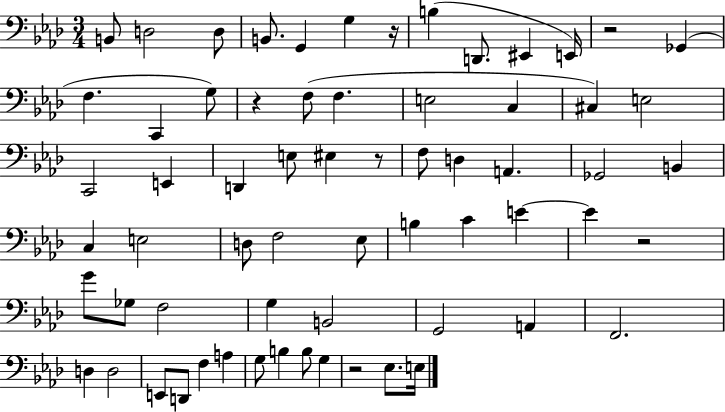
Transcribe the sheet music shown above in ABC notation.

X:1
T:
M:3/4
L:1/8
K:Ab clef=bass
=B,, =D,4 =D, | =B,,3/2 G,,2 G,2 z/2 | (=B,2 =D,,3/2 ^E,,2 =E,,/2) | z4 (_G,,2 |
F,3 C,,2 G,) | z2 (F, F,3 | =E,4 C,2 | ^C,2) =E,4 |
C,,4 =E,,2 | =D,,2 =E, ^E,2 z | F, =D,2 =A,,3 | _G,,4 =B,,2 |
C,2 =E,4 | =D, F,4 E, | =B,2 C2 =E2- | =E2 z4 |
G _G, F,4 | G,2 =B,,4 | G,,4 =A,,2 | F,,6 |
=D,2 =D,4 | =E,, =D,, F,2 =A,2 | G, =B,2 =B, G,2 | z4 E,3/2 =E,/2 |]